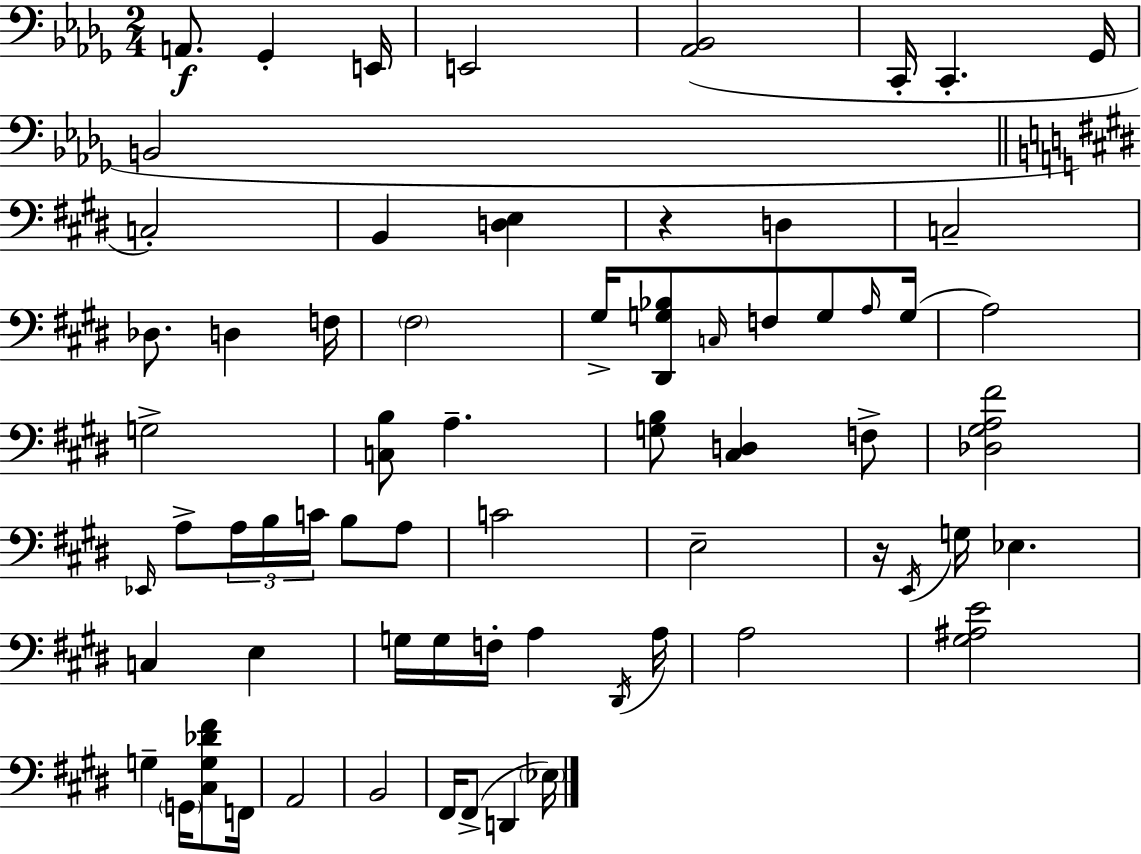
A2/e. Gb2/q E2/s E2/h [Ab2,Bb2]/h C2/s C2/q. Gb2/s B2/h C3/h B2/q [D3,E3]/q R/q D3/q C3/h Db3/e. D3/q F3/s F#3/h G#3/s [D#2,G3,Bb3]/e {C3/s} F3/e G3/e {A3/s} G3/s A3/h G3/h [C3,B3]/e A3/q. [G3,B3]/e [C#3,D3]/q F3/e [Db3,G#3,A3,F#4]/h {Eb2/s} A3/e 3(A3/s B3/s C4/s) B3/e A3/e C4/h E3/h R/s {E2/s} G3/s Eb3/q. C3/q E3/q G3/s G3/s F3/s A3/q {D#2/s} A3/s A3/h [G#3,A#3,E4]/h G3/q G2/s [C#3,G3,Db4,F#4]/e F2/s A2/h B2/h F#2/s F#2/e D2/q Eb3/s